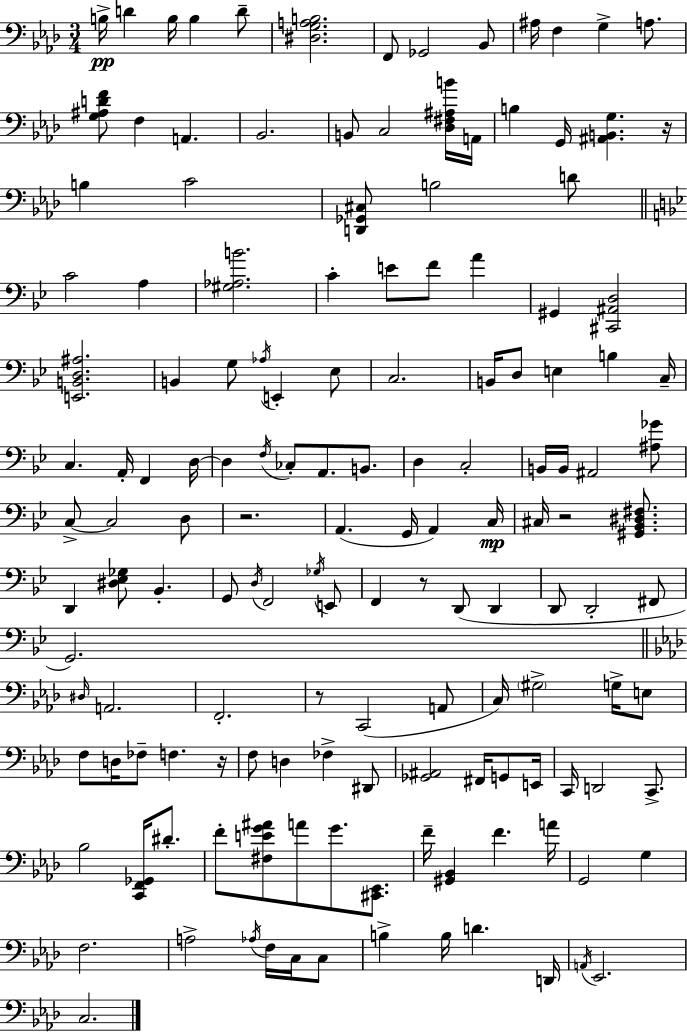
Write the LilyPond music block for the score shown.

{
  \clef bass
  \numericTimeSignature
  \time 3/4
  \key f \minor
  b16->\pp d'4 b16 b4 d'8-- | <dis g a b>2. | f,8 ges,2 bes,8 | ais16 f4 g4-> a8. | \break <g ais d' f'>8 f4 a,4. | bes,2. | b,8 c2 <des fis ais b'>16 a,16 | b4 g,16 <ais, b, g>4. r16 | \break b4 c'2 | <d, ges, cis>8 b2 d'8 | \bar "||" \break \key g \minor c'2 a4 | <gis aes b'>2. | c'4-. e'8 f'8 a'4 | gis,4 <cis, ais, d>2 | \break <e, b, d ais>2. | b,4 g8 \acciaccatura { aes16 } e,4-. ees8 | c2. | b,16 d8 e4 b4 c16-- | \break c4. a,16-. f,4 d16~ | d4 \acciaccatura { f16 } ces8-. a,8. b,8. | d4 c2-. | b,16 b,16 ais,2 <ais ges'>8 | \break c8->~ c2 d8 | r2. | a,4.( g,16 a,4) c16\mp | cis16 r2 <gis, bes, dis fis>8. | \break d,4 <dis ees ges>8 bes,4.-. | g,8 \acciaccatura { d16 } f,2 \acciaccatura { ges16 } e,8 | f,4 r8 d,8( d,4 | d,8 d,2-. fis,8 | \break g,2.) | \bar "||" \break \key aes \major \grace { dis16 } a,2. | f,2.-. | r8 c,2( a,8 | c16) \parenthesize gis2-> g16-> e8 | \break f8 d16 fes8-- f4. r16 | f8 d4 fes4-> dis,8 | <ges, ais,>2 fis,16 g,8 e,16 | c,16 d,2 c,8.-> | \break bes2 <c, f, ges,>16 dis'8.-. | f'8-. <fis e' g' ais'>8 a'8 g'8. <cis, ees,>8. | f'16-- <gis, bes,>4 f'4. a'16 | g,2 g4 | \break f2. | a2-> \acciaccatura { aes16 } f16 c16 c8 | b4-> b16 d'4. d,16 | \acciaccatura { a,16 } ees,2. | \break c2. | \bar "|."
}